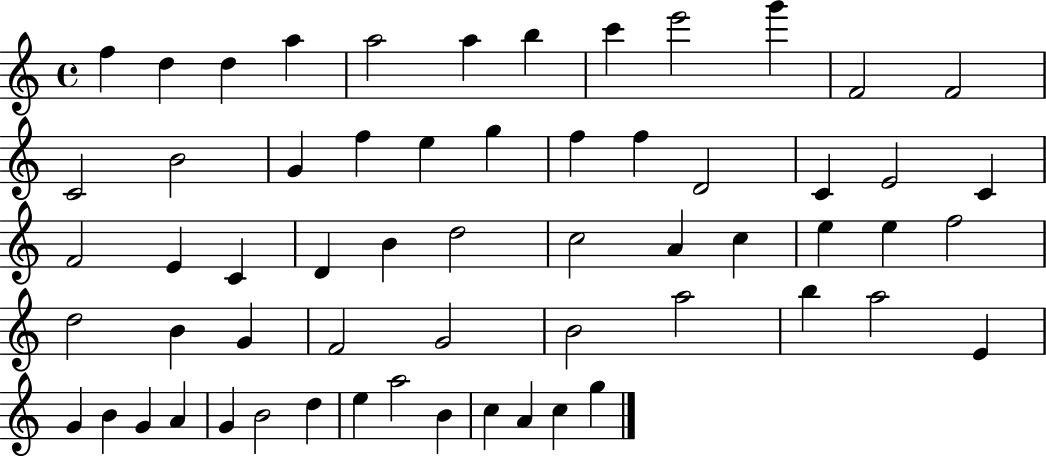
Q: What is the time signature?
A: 4/4